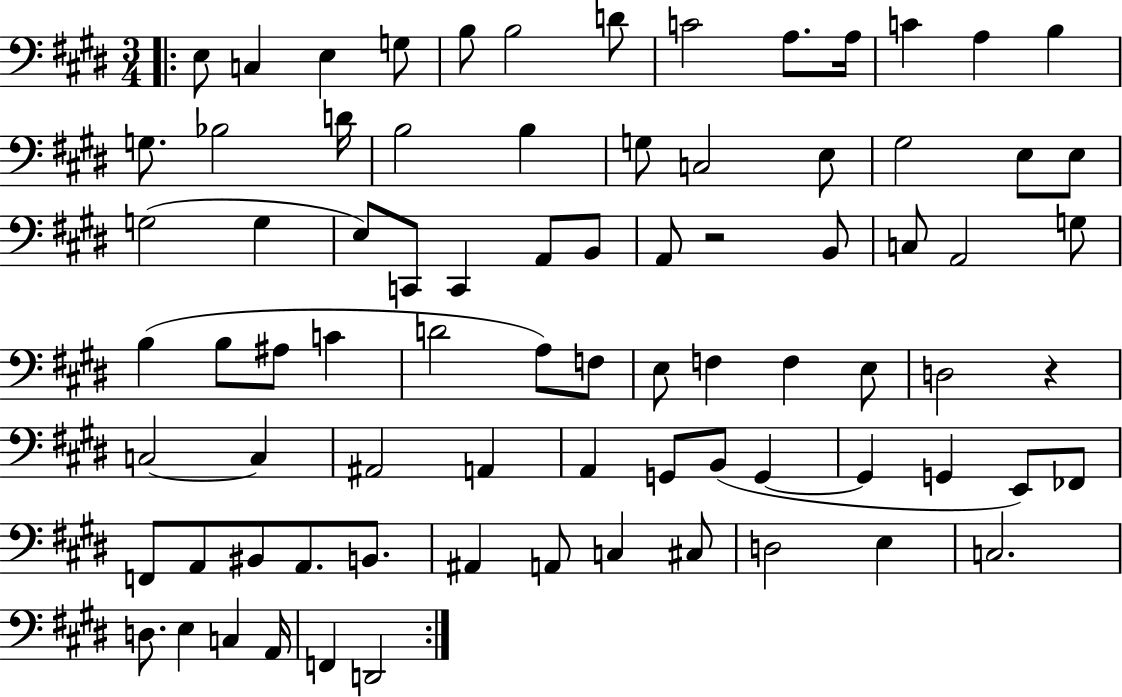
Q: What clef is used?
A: bass